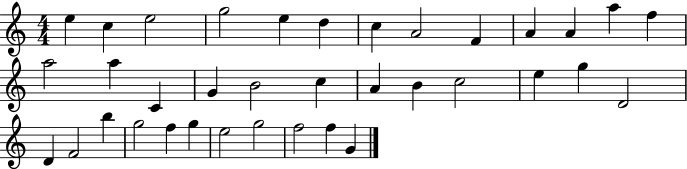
X:1
T:
M:4/4
L:1/8
K:C
e2 c2 e4 | g4 e2 d2 | c2 A4 F2 | A2 A2 a2 f2 |
a4 a2 C2 | G2 B4 c2 | A2 B2 c4 | e2 g2 D4 |
D2 F4 b2 | g4 f2 g2 | e4 g4 | f4 f2 G2 |]